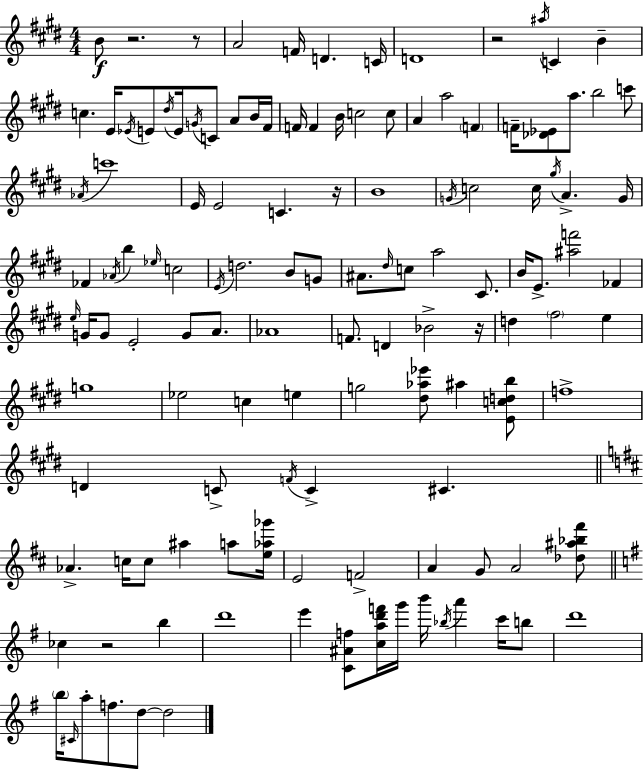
B4/e R/h. R/e A4/h F4/s D4/q. C4/s D4/w R/h {A#5/s} C4/q B4/q C5/q. E4/s {Eb4/s} E4/e {D#5/s} E4/s {G4/s} C4/e A4/e B4/s F#4/s F4/s F4/q B4/s C5/h C5/e A4/q A5/h F4/q F4/s [Db4,Eb4]/e A5/e. B5/h C6/e {Ab4/s} C6/w E4/s E4/h C4/q. R/s B4/w {G4/s} C5/h C5/s {G#5/s} A4/q. G4/s Fb4/q {Ab4/s} B5/q {Eb5/s} C5/h {E4/s} D5/h. B4/e G4/e A#4/e. {D#5/s} C5/e A5/h C#4/e. B4/s E4/e. [A#5,F6]/h Fb4/q {E5/s} G4/s G4/e E4/h G4/e A4/e. Ab4/w F4/e. D4/q Bb4/h R/s D5/q F#5/h E5/q G5/w Eb5/h C5/q E5/q G5/h [D#5,Ab5,Eb6]/e A#5/q [E4,C5,D5,B5]/e F5/w D4/q C4/e {F4/s} C4/q C#4/q. Ab4/q. C5/s C5/e A#5/q A5/e [E5,Ab5,Gb6]/s E4/h F4/h A4/q G4/e A4/h [Db5,A#5,Bb5,F#6]/e Cb5/q R/h B5/q D6/w E6/q [C4,A#4,F5]/e [C5,A5,D6,F6]/s G6/s B6/s {Bb5/s} A6/q C6/s B5/e D6/w B5/s {C#4/s} A5/e F5/e. D5/e D5/h